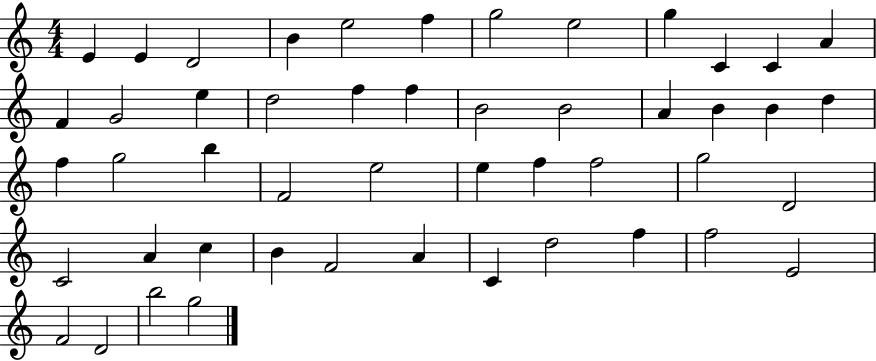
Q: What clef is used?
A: treble